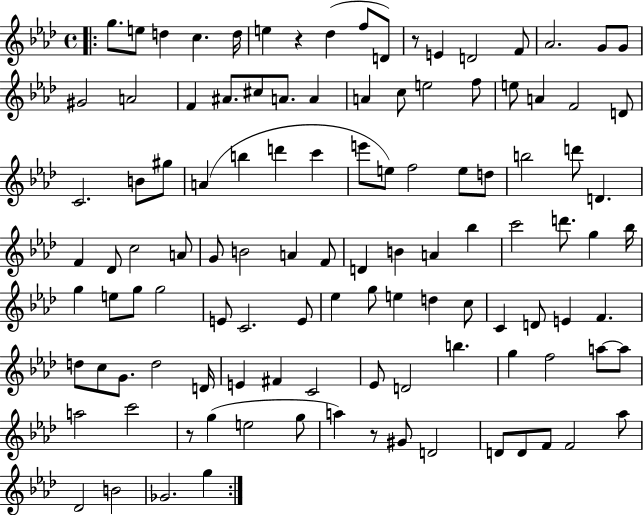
G5/e. E5/e D5/q C5/q. D5/s E5/q R/q Db5/q F5/e D4/e R/e E4/q D4/h F4/e Ab4/h. G4/e G4/e G#4/h A4/h F4/q A#4/e. C#5/e A4/e. A4/q A4/q C5/e E5/h F5/e E5/e A4/q F4/h D4/e C4/h. B4/e G#5/e A4/q B5/q D6/q C6/q E6/e E5/e F5/h E5/e D5/e B5/h D6/e D4/q. F4/q Db4/e C5/h A4/e G4/e B4/h A4/q F4/e D4/q B4/q A4/q Bb5/q C6/h D6/e. G5/q Bb5/s G5/q E5/e G5/e G5/h E4/e C4/h. E4/e Eb5/q G5/e E5/q D5/q C5/e C4/q D4/e E4/q F4/q. D5/e C5/e G4/e. D5/h D4/s E4/q F#4/q C4/h Eb4/e D4/h B5/q. G5/q F5/h A5/e A5/e A5/h C6/h R/e G5/q E5/h G5/e A5/q R/e G#4/e D4/h D4/e D4/e F4/e F4/h Ab5/e Db4/h B4/h Gb4/h. G5/q